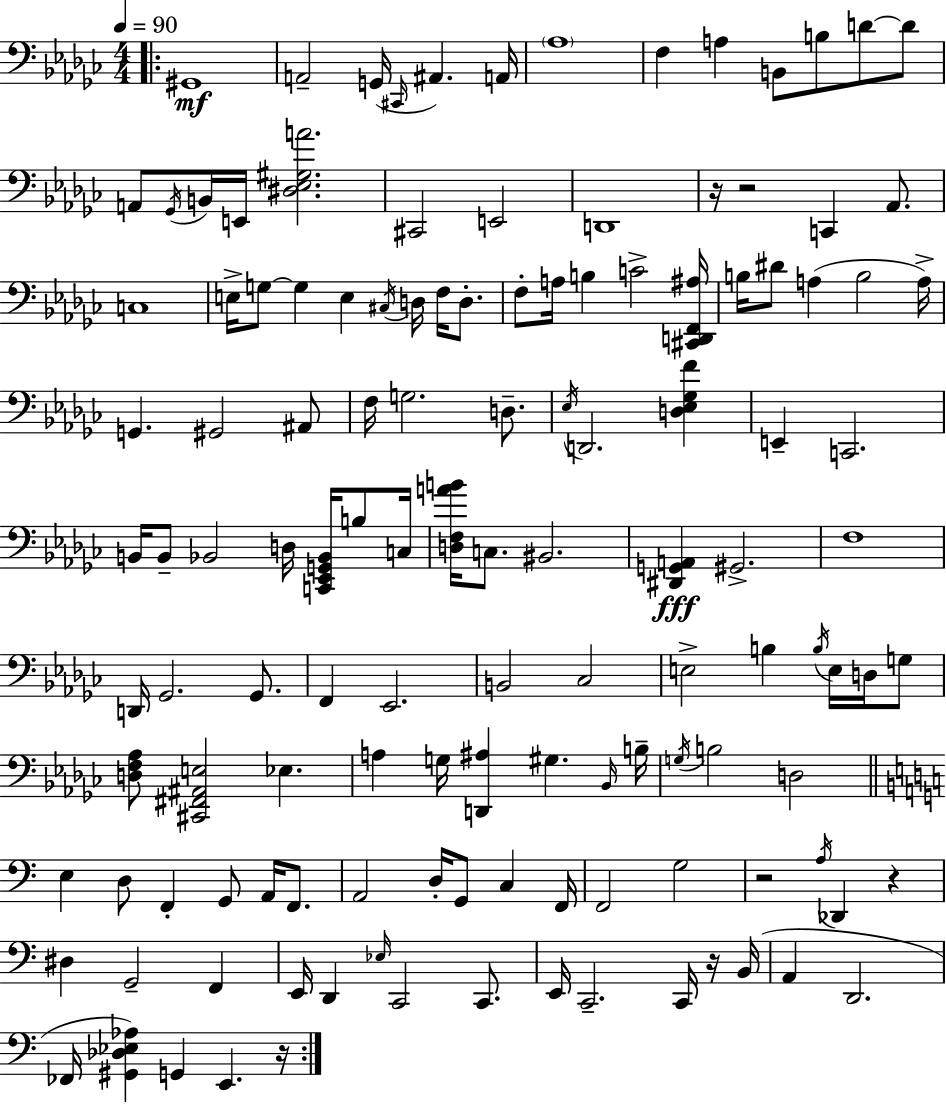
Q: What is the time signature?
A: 4/4